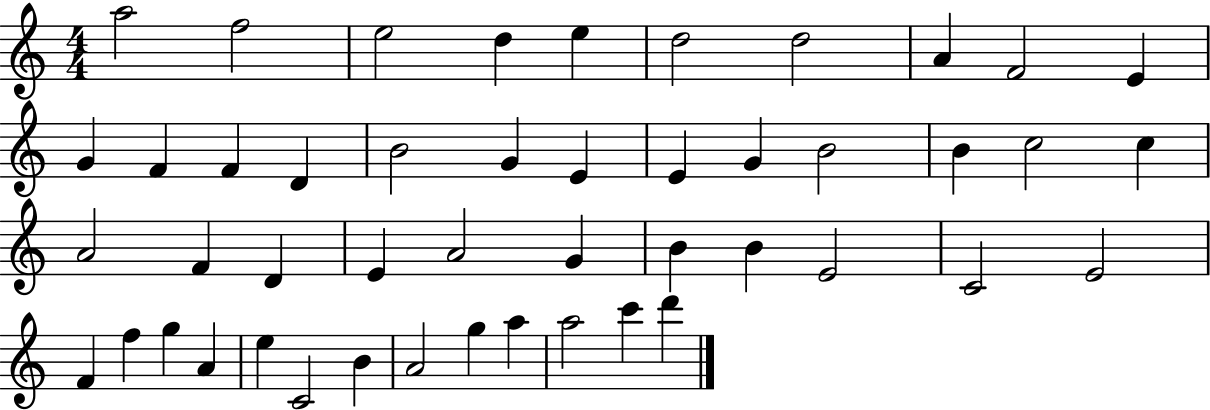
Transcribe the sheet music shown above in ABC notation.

X:1
T:
M:4/4
L:1/8
K:C
a4 f4 | e4 d2 e2 | d4 d4 | A2 F4 E2 |
G2 F2 F2 D2 | B4 G2 E2 | E2 G2 B4 | B2 c4 c2 |
A4 F2 D2 | E2 A4 G2 | B2 B2 E4 | C4 E4 |
F2 f2 g2 A2 | e2 C4 B2 | A4 g2 a2 | a4 c'2 d'2 |]